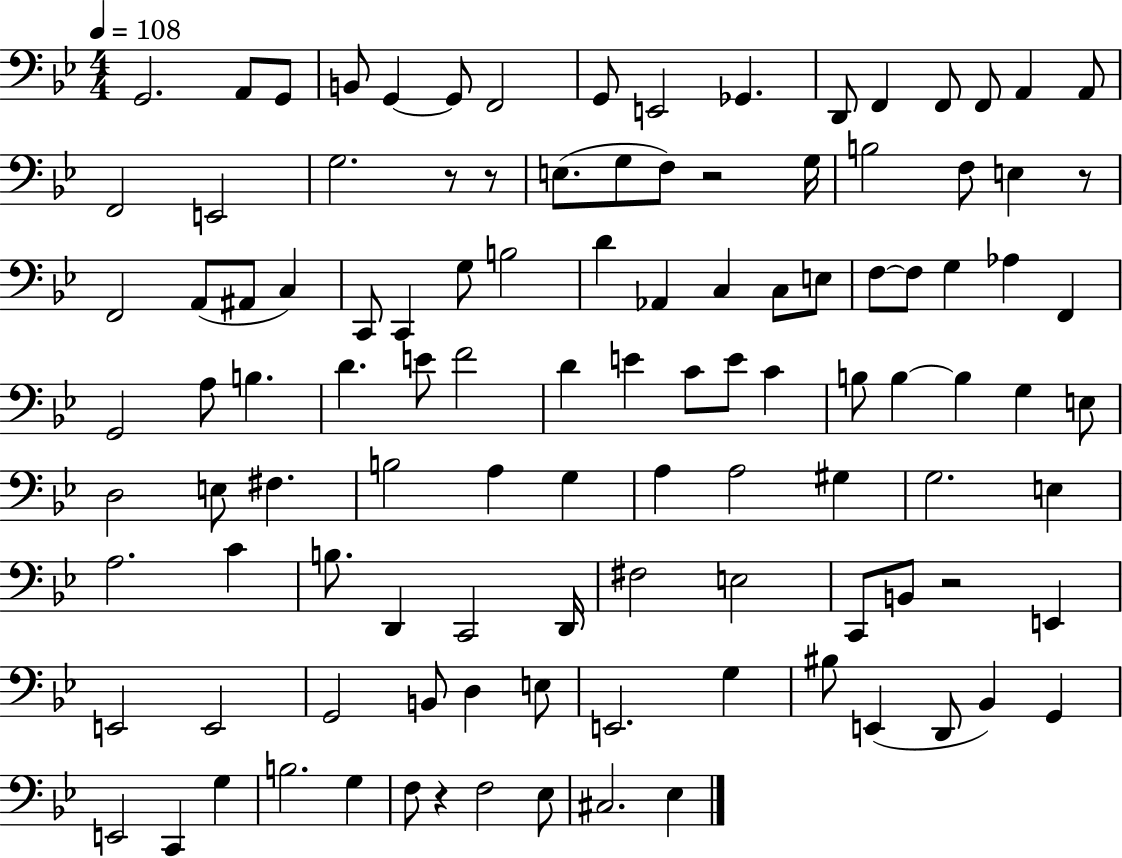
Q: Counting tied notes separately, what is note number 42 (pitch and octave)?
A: G3